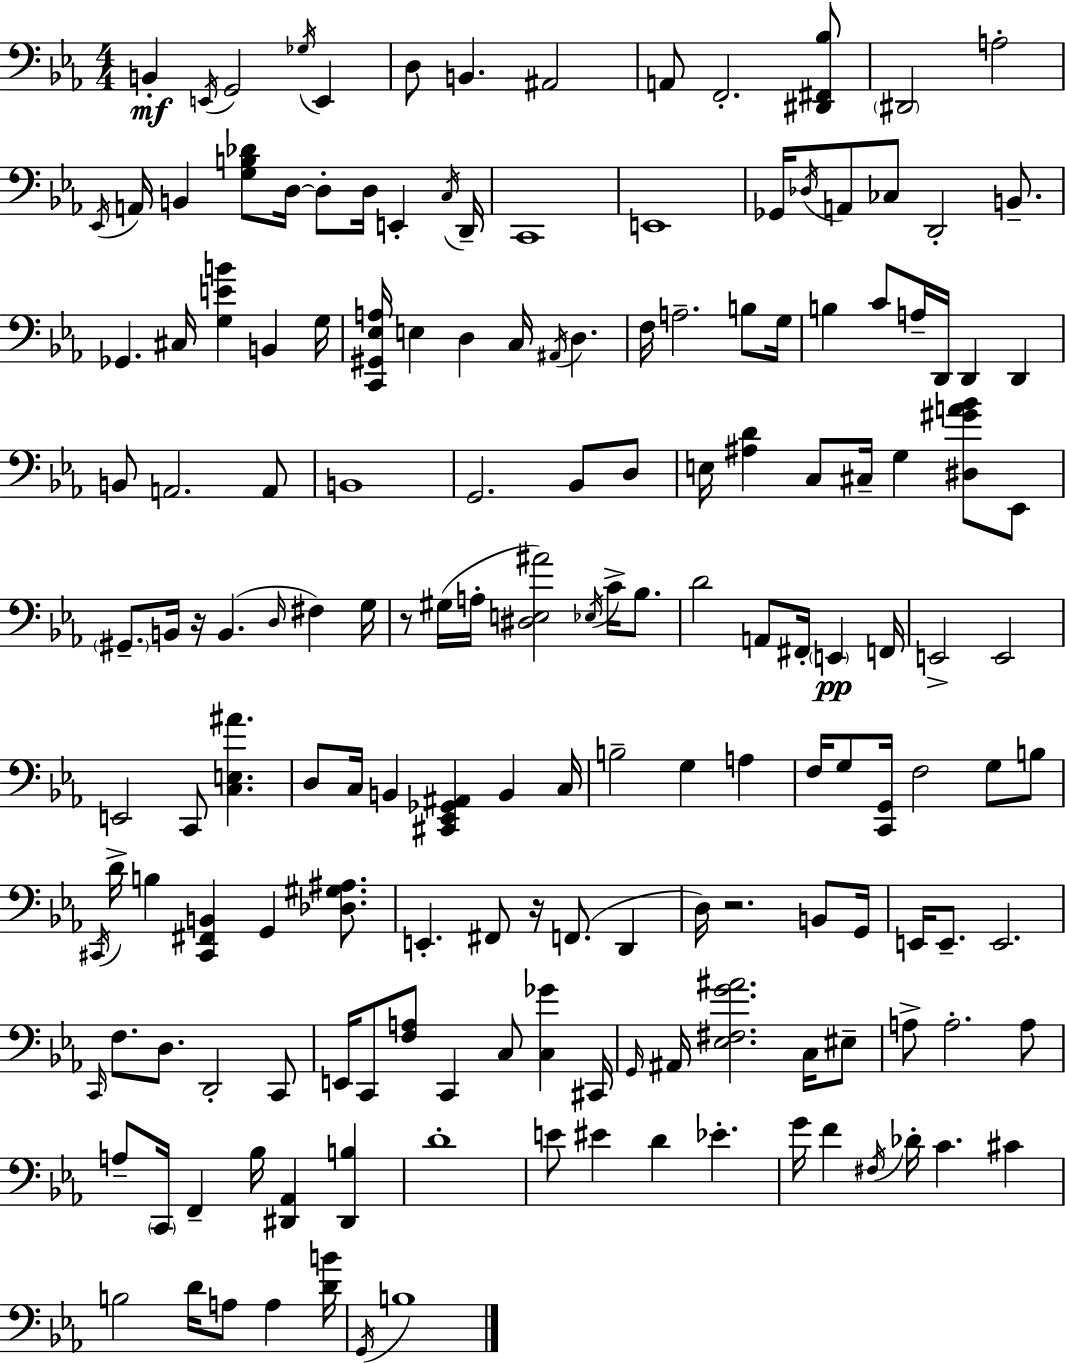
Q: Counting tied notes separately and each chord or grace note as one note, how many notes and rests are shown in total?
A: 167